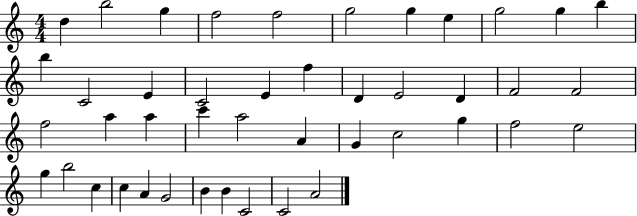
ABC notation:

X:1
T:
M:4/4
L:1/8
K:C
d2 b4 g2 | f4 f4 | g4 g2 e2 | g4 g2 b2 |
b2 C4 E2 | C4 E2 f2 | D2 E4 D2 | F4 F4 |
f4 a2 a2 | c'2 a4 A2 | G2 c4 g2 | f4 e4 |
g2 b4 c2 | c2 A2 G4 | B2 B2 C4 | C4 A4 |]